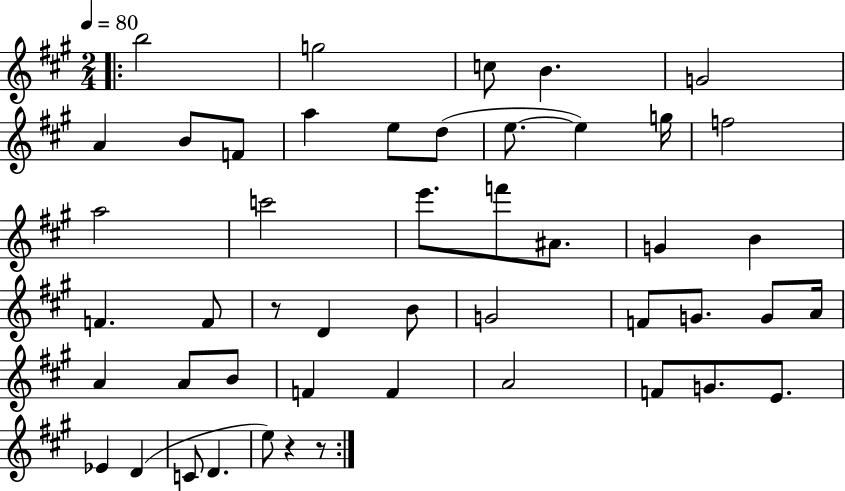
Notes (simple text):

B5/h G5/h C5/e B4/q. G4/h A4/q B4/e F4/e A5/q E5/e D5/e E5/e. E5/q G5/s F5/h A5/h C6/h E6/e. F6/e A#4/e. G4/q B4/q F4/q. F4/e R/e D4/q B4/e G4/h F4/e G4/e. G4/e A4/s A4/q A4/e B4/e F4/q F4/q A4/h F4/e G4/e. E4/e. Eb4/q D4/q C4/e D4/q. E5/e R/q R/e